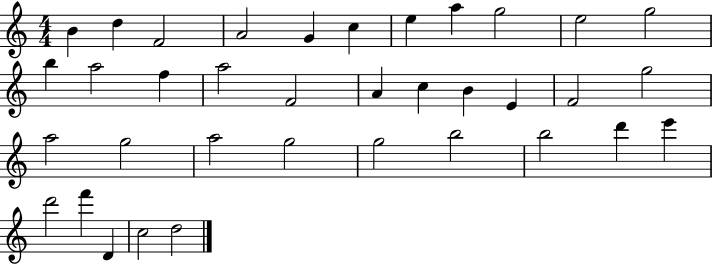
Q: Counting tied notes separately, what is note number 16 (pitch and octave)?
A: F4